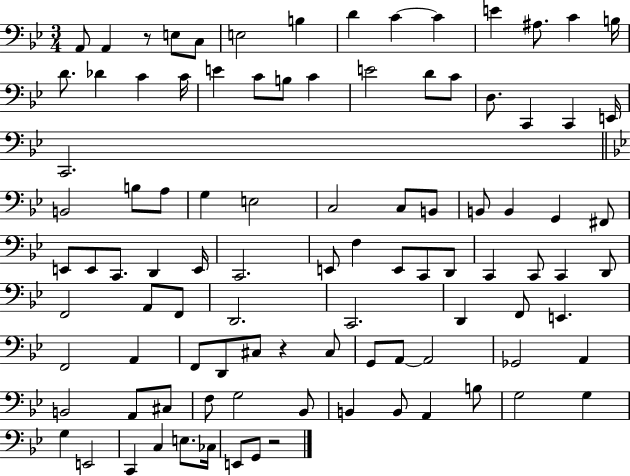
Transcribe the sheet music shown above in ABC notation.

X:1
T:
M:3/4
L:1/8
K:Bb clef=bass
A,, A,,2 z =E, C, | =E,4 =B,2 | D2 C2- C2 | =E2 ^A,3/2 C2 =B,/2 |
D3/2 _D2 C2 C/2 | =E2 C =B, C2 | =E4 D C | D,3/2 C,,2 C,,2 =E,,/2 |
C,,6 ||
K:Bb clef=bass
=B,,4 =B, A, | G,2 =E,4 | C,4 C, =B,, | =B,, =B,,2 G,,2 ^F,, |
=E,, =E,, C,,3/2 D,,2 =E,,/2 | C,,6 | =E,, F,2 =E,, C,, D,, | C,,2 C,, C,,2 D,, |
F,,4 A,, F,, | D,,6 | C,,6 | D,,2 F,, =E,,3 |
F,,4 A,,2 | F,, D,, ^C, z2 ^C, | G,, A,,- A,,4 | _G,,4 A,,2 |
=B,,4 A,, ^C, | F, G,4 B,, | =B,,2 =B,, A,,2 =B, | G,4 G,2 |
G,2 =E,,4 | C,,2 C,2 =E,3/2 _C,/2 | =E,, G,, z4 |]